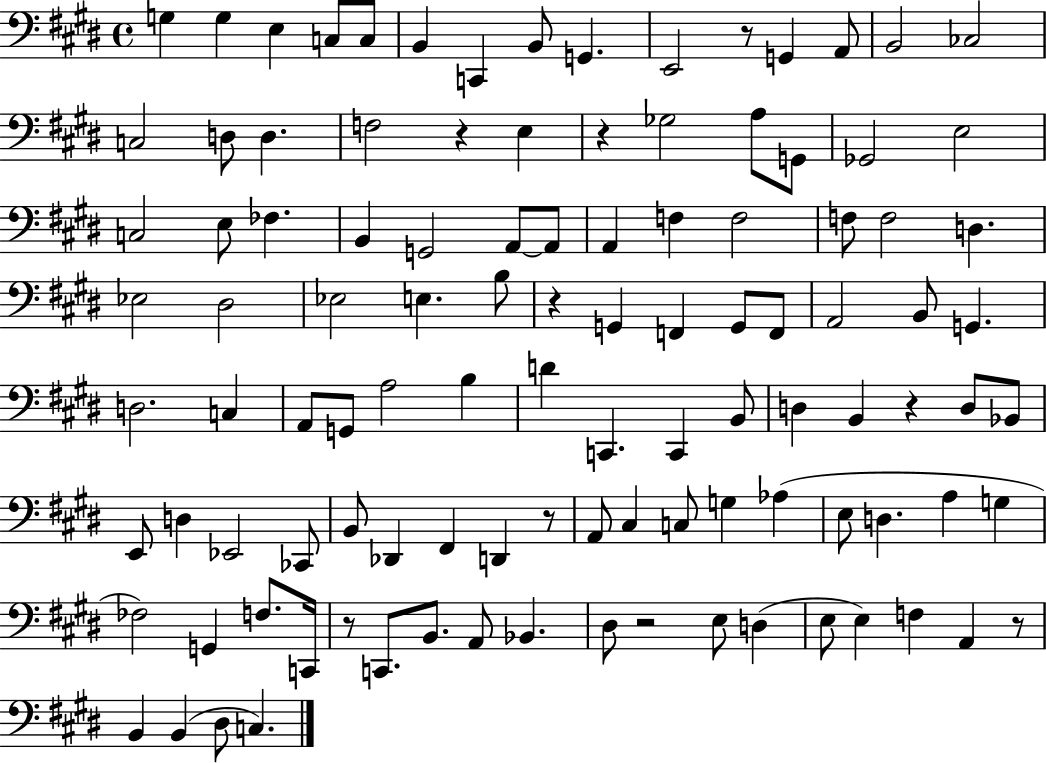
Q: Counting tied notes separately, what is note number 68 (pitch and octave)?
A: B2